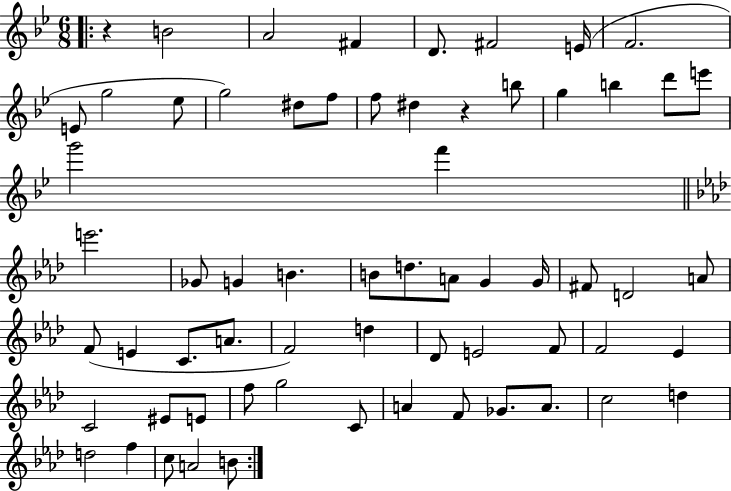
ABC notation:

X:1
T:
M:6/8
L:1/8
K:Bb
|: z2 =B4 | A4 ^F2 | D3/2 ^F4 (=E/2 | F6 |
=E g4 _e | g4) ^d f | f ^d2 z2 =b | g2 =b2 d' =e' |
g'4 f'2 ||
K:Ab
=e'6 | _G =G2 =B3 | =B =d3/2 =A G2 G/2 | ^F =D4 =A |
(F =E2 C3/2 =A3/2 | F4) =d2 | D =E4 F | F4 E2 |
C4 ^E =E | f g4 C | =A2 F _G3/2 =A3/2 | c4 =d2 |
=d4 f2 | c =A4 =B :|